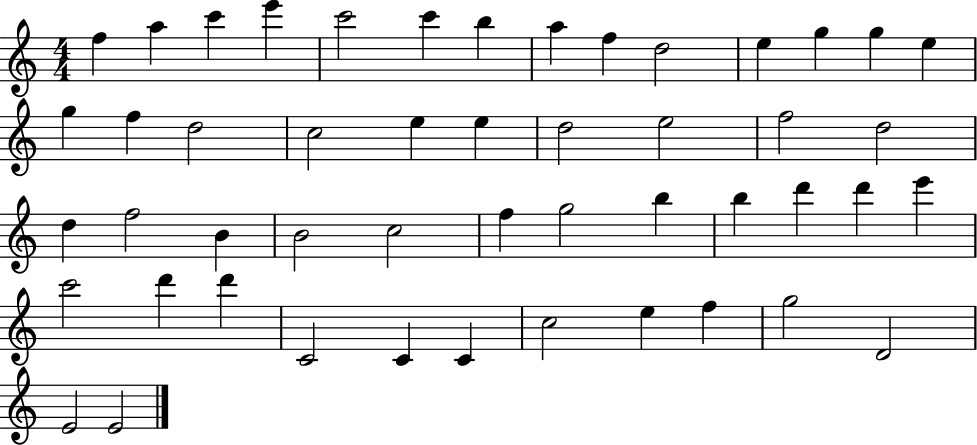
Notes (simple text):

F5/q A5/q C6/q E6/q C6/h C6/q B5/q A5/q F5/q D5/h E5/q G5/q G5/q E5/q G5/q F5/q D5/h C5/h E5/q E5/q D5/h E5/h F5/h D5/h D5/q F5/h B4/q B4/h C5/h F5/q G5/h B5/q B5/q D6/q D6/q E6/q C6/h D6/q D6/q C4/h C4/q C4/q C5/h E5/q F5/q G5/h D4/h E4/h E4/h